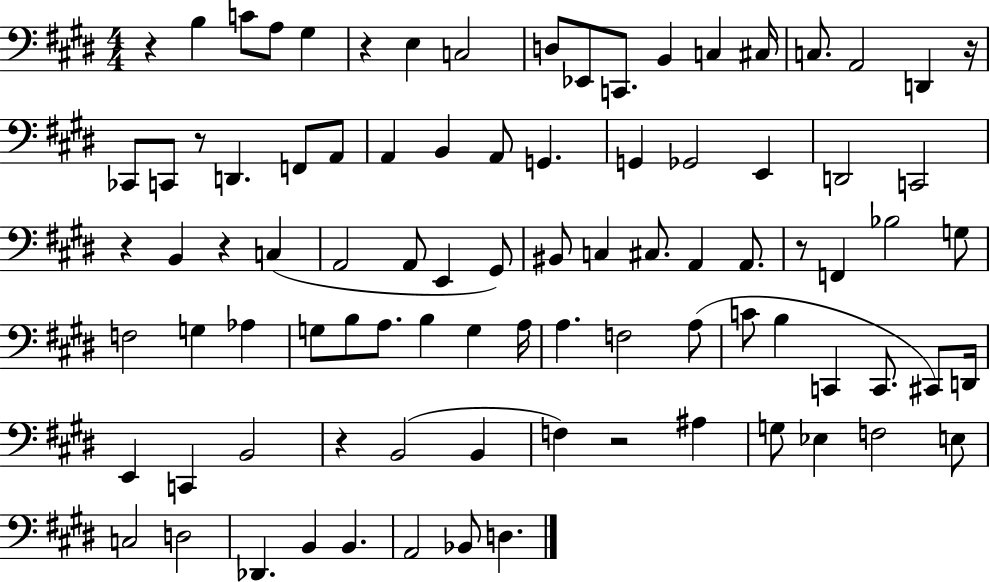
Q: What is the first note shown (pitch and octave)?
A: B3